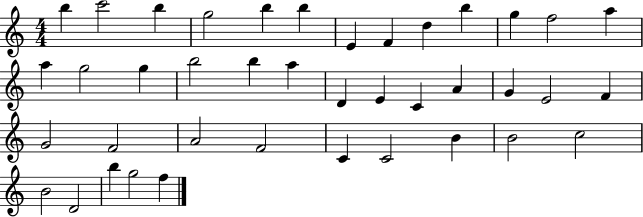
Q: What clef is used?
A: treble